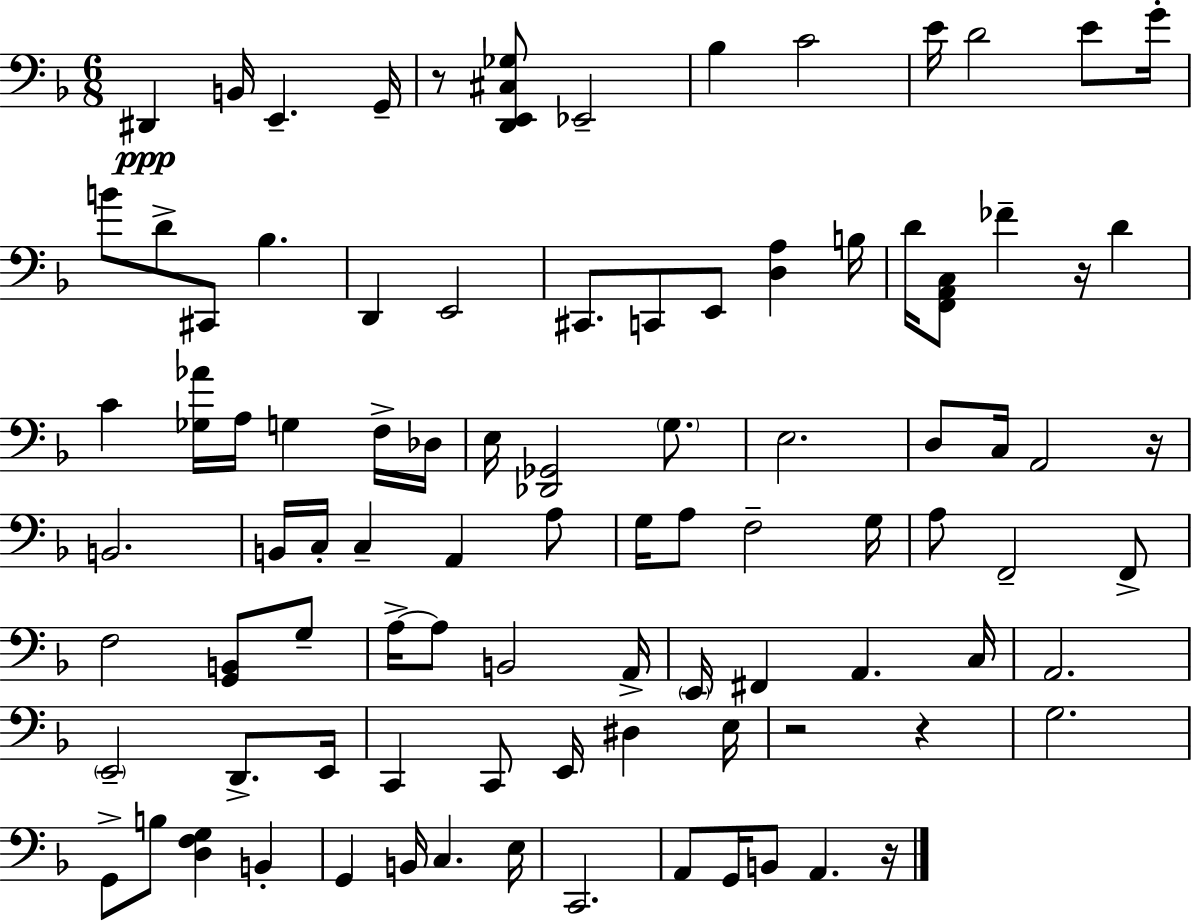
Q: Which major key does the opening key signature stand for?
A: F major